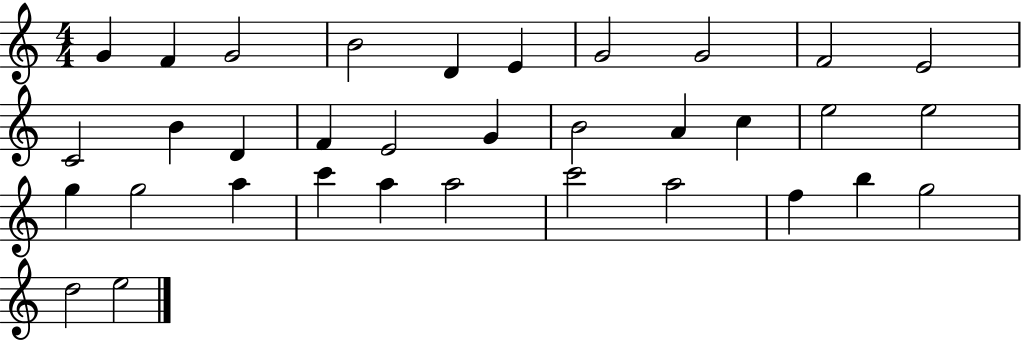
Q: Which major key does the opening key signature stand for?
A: C major